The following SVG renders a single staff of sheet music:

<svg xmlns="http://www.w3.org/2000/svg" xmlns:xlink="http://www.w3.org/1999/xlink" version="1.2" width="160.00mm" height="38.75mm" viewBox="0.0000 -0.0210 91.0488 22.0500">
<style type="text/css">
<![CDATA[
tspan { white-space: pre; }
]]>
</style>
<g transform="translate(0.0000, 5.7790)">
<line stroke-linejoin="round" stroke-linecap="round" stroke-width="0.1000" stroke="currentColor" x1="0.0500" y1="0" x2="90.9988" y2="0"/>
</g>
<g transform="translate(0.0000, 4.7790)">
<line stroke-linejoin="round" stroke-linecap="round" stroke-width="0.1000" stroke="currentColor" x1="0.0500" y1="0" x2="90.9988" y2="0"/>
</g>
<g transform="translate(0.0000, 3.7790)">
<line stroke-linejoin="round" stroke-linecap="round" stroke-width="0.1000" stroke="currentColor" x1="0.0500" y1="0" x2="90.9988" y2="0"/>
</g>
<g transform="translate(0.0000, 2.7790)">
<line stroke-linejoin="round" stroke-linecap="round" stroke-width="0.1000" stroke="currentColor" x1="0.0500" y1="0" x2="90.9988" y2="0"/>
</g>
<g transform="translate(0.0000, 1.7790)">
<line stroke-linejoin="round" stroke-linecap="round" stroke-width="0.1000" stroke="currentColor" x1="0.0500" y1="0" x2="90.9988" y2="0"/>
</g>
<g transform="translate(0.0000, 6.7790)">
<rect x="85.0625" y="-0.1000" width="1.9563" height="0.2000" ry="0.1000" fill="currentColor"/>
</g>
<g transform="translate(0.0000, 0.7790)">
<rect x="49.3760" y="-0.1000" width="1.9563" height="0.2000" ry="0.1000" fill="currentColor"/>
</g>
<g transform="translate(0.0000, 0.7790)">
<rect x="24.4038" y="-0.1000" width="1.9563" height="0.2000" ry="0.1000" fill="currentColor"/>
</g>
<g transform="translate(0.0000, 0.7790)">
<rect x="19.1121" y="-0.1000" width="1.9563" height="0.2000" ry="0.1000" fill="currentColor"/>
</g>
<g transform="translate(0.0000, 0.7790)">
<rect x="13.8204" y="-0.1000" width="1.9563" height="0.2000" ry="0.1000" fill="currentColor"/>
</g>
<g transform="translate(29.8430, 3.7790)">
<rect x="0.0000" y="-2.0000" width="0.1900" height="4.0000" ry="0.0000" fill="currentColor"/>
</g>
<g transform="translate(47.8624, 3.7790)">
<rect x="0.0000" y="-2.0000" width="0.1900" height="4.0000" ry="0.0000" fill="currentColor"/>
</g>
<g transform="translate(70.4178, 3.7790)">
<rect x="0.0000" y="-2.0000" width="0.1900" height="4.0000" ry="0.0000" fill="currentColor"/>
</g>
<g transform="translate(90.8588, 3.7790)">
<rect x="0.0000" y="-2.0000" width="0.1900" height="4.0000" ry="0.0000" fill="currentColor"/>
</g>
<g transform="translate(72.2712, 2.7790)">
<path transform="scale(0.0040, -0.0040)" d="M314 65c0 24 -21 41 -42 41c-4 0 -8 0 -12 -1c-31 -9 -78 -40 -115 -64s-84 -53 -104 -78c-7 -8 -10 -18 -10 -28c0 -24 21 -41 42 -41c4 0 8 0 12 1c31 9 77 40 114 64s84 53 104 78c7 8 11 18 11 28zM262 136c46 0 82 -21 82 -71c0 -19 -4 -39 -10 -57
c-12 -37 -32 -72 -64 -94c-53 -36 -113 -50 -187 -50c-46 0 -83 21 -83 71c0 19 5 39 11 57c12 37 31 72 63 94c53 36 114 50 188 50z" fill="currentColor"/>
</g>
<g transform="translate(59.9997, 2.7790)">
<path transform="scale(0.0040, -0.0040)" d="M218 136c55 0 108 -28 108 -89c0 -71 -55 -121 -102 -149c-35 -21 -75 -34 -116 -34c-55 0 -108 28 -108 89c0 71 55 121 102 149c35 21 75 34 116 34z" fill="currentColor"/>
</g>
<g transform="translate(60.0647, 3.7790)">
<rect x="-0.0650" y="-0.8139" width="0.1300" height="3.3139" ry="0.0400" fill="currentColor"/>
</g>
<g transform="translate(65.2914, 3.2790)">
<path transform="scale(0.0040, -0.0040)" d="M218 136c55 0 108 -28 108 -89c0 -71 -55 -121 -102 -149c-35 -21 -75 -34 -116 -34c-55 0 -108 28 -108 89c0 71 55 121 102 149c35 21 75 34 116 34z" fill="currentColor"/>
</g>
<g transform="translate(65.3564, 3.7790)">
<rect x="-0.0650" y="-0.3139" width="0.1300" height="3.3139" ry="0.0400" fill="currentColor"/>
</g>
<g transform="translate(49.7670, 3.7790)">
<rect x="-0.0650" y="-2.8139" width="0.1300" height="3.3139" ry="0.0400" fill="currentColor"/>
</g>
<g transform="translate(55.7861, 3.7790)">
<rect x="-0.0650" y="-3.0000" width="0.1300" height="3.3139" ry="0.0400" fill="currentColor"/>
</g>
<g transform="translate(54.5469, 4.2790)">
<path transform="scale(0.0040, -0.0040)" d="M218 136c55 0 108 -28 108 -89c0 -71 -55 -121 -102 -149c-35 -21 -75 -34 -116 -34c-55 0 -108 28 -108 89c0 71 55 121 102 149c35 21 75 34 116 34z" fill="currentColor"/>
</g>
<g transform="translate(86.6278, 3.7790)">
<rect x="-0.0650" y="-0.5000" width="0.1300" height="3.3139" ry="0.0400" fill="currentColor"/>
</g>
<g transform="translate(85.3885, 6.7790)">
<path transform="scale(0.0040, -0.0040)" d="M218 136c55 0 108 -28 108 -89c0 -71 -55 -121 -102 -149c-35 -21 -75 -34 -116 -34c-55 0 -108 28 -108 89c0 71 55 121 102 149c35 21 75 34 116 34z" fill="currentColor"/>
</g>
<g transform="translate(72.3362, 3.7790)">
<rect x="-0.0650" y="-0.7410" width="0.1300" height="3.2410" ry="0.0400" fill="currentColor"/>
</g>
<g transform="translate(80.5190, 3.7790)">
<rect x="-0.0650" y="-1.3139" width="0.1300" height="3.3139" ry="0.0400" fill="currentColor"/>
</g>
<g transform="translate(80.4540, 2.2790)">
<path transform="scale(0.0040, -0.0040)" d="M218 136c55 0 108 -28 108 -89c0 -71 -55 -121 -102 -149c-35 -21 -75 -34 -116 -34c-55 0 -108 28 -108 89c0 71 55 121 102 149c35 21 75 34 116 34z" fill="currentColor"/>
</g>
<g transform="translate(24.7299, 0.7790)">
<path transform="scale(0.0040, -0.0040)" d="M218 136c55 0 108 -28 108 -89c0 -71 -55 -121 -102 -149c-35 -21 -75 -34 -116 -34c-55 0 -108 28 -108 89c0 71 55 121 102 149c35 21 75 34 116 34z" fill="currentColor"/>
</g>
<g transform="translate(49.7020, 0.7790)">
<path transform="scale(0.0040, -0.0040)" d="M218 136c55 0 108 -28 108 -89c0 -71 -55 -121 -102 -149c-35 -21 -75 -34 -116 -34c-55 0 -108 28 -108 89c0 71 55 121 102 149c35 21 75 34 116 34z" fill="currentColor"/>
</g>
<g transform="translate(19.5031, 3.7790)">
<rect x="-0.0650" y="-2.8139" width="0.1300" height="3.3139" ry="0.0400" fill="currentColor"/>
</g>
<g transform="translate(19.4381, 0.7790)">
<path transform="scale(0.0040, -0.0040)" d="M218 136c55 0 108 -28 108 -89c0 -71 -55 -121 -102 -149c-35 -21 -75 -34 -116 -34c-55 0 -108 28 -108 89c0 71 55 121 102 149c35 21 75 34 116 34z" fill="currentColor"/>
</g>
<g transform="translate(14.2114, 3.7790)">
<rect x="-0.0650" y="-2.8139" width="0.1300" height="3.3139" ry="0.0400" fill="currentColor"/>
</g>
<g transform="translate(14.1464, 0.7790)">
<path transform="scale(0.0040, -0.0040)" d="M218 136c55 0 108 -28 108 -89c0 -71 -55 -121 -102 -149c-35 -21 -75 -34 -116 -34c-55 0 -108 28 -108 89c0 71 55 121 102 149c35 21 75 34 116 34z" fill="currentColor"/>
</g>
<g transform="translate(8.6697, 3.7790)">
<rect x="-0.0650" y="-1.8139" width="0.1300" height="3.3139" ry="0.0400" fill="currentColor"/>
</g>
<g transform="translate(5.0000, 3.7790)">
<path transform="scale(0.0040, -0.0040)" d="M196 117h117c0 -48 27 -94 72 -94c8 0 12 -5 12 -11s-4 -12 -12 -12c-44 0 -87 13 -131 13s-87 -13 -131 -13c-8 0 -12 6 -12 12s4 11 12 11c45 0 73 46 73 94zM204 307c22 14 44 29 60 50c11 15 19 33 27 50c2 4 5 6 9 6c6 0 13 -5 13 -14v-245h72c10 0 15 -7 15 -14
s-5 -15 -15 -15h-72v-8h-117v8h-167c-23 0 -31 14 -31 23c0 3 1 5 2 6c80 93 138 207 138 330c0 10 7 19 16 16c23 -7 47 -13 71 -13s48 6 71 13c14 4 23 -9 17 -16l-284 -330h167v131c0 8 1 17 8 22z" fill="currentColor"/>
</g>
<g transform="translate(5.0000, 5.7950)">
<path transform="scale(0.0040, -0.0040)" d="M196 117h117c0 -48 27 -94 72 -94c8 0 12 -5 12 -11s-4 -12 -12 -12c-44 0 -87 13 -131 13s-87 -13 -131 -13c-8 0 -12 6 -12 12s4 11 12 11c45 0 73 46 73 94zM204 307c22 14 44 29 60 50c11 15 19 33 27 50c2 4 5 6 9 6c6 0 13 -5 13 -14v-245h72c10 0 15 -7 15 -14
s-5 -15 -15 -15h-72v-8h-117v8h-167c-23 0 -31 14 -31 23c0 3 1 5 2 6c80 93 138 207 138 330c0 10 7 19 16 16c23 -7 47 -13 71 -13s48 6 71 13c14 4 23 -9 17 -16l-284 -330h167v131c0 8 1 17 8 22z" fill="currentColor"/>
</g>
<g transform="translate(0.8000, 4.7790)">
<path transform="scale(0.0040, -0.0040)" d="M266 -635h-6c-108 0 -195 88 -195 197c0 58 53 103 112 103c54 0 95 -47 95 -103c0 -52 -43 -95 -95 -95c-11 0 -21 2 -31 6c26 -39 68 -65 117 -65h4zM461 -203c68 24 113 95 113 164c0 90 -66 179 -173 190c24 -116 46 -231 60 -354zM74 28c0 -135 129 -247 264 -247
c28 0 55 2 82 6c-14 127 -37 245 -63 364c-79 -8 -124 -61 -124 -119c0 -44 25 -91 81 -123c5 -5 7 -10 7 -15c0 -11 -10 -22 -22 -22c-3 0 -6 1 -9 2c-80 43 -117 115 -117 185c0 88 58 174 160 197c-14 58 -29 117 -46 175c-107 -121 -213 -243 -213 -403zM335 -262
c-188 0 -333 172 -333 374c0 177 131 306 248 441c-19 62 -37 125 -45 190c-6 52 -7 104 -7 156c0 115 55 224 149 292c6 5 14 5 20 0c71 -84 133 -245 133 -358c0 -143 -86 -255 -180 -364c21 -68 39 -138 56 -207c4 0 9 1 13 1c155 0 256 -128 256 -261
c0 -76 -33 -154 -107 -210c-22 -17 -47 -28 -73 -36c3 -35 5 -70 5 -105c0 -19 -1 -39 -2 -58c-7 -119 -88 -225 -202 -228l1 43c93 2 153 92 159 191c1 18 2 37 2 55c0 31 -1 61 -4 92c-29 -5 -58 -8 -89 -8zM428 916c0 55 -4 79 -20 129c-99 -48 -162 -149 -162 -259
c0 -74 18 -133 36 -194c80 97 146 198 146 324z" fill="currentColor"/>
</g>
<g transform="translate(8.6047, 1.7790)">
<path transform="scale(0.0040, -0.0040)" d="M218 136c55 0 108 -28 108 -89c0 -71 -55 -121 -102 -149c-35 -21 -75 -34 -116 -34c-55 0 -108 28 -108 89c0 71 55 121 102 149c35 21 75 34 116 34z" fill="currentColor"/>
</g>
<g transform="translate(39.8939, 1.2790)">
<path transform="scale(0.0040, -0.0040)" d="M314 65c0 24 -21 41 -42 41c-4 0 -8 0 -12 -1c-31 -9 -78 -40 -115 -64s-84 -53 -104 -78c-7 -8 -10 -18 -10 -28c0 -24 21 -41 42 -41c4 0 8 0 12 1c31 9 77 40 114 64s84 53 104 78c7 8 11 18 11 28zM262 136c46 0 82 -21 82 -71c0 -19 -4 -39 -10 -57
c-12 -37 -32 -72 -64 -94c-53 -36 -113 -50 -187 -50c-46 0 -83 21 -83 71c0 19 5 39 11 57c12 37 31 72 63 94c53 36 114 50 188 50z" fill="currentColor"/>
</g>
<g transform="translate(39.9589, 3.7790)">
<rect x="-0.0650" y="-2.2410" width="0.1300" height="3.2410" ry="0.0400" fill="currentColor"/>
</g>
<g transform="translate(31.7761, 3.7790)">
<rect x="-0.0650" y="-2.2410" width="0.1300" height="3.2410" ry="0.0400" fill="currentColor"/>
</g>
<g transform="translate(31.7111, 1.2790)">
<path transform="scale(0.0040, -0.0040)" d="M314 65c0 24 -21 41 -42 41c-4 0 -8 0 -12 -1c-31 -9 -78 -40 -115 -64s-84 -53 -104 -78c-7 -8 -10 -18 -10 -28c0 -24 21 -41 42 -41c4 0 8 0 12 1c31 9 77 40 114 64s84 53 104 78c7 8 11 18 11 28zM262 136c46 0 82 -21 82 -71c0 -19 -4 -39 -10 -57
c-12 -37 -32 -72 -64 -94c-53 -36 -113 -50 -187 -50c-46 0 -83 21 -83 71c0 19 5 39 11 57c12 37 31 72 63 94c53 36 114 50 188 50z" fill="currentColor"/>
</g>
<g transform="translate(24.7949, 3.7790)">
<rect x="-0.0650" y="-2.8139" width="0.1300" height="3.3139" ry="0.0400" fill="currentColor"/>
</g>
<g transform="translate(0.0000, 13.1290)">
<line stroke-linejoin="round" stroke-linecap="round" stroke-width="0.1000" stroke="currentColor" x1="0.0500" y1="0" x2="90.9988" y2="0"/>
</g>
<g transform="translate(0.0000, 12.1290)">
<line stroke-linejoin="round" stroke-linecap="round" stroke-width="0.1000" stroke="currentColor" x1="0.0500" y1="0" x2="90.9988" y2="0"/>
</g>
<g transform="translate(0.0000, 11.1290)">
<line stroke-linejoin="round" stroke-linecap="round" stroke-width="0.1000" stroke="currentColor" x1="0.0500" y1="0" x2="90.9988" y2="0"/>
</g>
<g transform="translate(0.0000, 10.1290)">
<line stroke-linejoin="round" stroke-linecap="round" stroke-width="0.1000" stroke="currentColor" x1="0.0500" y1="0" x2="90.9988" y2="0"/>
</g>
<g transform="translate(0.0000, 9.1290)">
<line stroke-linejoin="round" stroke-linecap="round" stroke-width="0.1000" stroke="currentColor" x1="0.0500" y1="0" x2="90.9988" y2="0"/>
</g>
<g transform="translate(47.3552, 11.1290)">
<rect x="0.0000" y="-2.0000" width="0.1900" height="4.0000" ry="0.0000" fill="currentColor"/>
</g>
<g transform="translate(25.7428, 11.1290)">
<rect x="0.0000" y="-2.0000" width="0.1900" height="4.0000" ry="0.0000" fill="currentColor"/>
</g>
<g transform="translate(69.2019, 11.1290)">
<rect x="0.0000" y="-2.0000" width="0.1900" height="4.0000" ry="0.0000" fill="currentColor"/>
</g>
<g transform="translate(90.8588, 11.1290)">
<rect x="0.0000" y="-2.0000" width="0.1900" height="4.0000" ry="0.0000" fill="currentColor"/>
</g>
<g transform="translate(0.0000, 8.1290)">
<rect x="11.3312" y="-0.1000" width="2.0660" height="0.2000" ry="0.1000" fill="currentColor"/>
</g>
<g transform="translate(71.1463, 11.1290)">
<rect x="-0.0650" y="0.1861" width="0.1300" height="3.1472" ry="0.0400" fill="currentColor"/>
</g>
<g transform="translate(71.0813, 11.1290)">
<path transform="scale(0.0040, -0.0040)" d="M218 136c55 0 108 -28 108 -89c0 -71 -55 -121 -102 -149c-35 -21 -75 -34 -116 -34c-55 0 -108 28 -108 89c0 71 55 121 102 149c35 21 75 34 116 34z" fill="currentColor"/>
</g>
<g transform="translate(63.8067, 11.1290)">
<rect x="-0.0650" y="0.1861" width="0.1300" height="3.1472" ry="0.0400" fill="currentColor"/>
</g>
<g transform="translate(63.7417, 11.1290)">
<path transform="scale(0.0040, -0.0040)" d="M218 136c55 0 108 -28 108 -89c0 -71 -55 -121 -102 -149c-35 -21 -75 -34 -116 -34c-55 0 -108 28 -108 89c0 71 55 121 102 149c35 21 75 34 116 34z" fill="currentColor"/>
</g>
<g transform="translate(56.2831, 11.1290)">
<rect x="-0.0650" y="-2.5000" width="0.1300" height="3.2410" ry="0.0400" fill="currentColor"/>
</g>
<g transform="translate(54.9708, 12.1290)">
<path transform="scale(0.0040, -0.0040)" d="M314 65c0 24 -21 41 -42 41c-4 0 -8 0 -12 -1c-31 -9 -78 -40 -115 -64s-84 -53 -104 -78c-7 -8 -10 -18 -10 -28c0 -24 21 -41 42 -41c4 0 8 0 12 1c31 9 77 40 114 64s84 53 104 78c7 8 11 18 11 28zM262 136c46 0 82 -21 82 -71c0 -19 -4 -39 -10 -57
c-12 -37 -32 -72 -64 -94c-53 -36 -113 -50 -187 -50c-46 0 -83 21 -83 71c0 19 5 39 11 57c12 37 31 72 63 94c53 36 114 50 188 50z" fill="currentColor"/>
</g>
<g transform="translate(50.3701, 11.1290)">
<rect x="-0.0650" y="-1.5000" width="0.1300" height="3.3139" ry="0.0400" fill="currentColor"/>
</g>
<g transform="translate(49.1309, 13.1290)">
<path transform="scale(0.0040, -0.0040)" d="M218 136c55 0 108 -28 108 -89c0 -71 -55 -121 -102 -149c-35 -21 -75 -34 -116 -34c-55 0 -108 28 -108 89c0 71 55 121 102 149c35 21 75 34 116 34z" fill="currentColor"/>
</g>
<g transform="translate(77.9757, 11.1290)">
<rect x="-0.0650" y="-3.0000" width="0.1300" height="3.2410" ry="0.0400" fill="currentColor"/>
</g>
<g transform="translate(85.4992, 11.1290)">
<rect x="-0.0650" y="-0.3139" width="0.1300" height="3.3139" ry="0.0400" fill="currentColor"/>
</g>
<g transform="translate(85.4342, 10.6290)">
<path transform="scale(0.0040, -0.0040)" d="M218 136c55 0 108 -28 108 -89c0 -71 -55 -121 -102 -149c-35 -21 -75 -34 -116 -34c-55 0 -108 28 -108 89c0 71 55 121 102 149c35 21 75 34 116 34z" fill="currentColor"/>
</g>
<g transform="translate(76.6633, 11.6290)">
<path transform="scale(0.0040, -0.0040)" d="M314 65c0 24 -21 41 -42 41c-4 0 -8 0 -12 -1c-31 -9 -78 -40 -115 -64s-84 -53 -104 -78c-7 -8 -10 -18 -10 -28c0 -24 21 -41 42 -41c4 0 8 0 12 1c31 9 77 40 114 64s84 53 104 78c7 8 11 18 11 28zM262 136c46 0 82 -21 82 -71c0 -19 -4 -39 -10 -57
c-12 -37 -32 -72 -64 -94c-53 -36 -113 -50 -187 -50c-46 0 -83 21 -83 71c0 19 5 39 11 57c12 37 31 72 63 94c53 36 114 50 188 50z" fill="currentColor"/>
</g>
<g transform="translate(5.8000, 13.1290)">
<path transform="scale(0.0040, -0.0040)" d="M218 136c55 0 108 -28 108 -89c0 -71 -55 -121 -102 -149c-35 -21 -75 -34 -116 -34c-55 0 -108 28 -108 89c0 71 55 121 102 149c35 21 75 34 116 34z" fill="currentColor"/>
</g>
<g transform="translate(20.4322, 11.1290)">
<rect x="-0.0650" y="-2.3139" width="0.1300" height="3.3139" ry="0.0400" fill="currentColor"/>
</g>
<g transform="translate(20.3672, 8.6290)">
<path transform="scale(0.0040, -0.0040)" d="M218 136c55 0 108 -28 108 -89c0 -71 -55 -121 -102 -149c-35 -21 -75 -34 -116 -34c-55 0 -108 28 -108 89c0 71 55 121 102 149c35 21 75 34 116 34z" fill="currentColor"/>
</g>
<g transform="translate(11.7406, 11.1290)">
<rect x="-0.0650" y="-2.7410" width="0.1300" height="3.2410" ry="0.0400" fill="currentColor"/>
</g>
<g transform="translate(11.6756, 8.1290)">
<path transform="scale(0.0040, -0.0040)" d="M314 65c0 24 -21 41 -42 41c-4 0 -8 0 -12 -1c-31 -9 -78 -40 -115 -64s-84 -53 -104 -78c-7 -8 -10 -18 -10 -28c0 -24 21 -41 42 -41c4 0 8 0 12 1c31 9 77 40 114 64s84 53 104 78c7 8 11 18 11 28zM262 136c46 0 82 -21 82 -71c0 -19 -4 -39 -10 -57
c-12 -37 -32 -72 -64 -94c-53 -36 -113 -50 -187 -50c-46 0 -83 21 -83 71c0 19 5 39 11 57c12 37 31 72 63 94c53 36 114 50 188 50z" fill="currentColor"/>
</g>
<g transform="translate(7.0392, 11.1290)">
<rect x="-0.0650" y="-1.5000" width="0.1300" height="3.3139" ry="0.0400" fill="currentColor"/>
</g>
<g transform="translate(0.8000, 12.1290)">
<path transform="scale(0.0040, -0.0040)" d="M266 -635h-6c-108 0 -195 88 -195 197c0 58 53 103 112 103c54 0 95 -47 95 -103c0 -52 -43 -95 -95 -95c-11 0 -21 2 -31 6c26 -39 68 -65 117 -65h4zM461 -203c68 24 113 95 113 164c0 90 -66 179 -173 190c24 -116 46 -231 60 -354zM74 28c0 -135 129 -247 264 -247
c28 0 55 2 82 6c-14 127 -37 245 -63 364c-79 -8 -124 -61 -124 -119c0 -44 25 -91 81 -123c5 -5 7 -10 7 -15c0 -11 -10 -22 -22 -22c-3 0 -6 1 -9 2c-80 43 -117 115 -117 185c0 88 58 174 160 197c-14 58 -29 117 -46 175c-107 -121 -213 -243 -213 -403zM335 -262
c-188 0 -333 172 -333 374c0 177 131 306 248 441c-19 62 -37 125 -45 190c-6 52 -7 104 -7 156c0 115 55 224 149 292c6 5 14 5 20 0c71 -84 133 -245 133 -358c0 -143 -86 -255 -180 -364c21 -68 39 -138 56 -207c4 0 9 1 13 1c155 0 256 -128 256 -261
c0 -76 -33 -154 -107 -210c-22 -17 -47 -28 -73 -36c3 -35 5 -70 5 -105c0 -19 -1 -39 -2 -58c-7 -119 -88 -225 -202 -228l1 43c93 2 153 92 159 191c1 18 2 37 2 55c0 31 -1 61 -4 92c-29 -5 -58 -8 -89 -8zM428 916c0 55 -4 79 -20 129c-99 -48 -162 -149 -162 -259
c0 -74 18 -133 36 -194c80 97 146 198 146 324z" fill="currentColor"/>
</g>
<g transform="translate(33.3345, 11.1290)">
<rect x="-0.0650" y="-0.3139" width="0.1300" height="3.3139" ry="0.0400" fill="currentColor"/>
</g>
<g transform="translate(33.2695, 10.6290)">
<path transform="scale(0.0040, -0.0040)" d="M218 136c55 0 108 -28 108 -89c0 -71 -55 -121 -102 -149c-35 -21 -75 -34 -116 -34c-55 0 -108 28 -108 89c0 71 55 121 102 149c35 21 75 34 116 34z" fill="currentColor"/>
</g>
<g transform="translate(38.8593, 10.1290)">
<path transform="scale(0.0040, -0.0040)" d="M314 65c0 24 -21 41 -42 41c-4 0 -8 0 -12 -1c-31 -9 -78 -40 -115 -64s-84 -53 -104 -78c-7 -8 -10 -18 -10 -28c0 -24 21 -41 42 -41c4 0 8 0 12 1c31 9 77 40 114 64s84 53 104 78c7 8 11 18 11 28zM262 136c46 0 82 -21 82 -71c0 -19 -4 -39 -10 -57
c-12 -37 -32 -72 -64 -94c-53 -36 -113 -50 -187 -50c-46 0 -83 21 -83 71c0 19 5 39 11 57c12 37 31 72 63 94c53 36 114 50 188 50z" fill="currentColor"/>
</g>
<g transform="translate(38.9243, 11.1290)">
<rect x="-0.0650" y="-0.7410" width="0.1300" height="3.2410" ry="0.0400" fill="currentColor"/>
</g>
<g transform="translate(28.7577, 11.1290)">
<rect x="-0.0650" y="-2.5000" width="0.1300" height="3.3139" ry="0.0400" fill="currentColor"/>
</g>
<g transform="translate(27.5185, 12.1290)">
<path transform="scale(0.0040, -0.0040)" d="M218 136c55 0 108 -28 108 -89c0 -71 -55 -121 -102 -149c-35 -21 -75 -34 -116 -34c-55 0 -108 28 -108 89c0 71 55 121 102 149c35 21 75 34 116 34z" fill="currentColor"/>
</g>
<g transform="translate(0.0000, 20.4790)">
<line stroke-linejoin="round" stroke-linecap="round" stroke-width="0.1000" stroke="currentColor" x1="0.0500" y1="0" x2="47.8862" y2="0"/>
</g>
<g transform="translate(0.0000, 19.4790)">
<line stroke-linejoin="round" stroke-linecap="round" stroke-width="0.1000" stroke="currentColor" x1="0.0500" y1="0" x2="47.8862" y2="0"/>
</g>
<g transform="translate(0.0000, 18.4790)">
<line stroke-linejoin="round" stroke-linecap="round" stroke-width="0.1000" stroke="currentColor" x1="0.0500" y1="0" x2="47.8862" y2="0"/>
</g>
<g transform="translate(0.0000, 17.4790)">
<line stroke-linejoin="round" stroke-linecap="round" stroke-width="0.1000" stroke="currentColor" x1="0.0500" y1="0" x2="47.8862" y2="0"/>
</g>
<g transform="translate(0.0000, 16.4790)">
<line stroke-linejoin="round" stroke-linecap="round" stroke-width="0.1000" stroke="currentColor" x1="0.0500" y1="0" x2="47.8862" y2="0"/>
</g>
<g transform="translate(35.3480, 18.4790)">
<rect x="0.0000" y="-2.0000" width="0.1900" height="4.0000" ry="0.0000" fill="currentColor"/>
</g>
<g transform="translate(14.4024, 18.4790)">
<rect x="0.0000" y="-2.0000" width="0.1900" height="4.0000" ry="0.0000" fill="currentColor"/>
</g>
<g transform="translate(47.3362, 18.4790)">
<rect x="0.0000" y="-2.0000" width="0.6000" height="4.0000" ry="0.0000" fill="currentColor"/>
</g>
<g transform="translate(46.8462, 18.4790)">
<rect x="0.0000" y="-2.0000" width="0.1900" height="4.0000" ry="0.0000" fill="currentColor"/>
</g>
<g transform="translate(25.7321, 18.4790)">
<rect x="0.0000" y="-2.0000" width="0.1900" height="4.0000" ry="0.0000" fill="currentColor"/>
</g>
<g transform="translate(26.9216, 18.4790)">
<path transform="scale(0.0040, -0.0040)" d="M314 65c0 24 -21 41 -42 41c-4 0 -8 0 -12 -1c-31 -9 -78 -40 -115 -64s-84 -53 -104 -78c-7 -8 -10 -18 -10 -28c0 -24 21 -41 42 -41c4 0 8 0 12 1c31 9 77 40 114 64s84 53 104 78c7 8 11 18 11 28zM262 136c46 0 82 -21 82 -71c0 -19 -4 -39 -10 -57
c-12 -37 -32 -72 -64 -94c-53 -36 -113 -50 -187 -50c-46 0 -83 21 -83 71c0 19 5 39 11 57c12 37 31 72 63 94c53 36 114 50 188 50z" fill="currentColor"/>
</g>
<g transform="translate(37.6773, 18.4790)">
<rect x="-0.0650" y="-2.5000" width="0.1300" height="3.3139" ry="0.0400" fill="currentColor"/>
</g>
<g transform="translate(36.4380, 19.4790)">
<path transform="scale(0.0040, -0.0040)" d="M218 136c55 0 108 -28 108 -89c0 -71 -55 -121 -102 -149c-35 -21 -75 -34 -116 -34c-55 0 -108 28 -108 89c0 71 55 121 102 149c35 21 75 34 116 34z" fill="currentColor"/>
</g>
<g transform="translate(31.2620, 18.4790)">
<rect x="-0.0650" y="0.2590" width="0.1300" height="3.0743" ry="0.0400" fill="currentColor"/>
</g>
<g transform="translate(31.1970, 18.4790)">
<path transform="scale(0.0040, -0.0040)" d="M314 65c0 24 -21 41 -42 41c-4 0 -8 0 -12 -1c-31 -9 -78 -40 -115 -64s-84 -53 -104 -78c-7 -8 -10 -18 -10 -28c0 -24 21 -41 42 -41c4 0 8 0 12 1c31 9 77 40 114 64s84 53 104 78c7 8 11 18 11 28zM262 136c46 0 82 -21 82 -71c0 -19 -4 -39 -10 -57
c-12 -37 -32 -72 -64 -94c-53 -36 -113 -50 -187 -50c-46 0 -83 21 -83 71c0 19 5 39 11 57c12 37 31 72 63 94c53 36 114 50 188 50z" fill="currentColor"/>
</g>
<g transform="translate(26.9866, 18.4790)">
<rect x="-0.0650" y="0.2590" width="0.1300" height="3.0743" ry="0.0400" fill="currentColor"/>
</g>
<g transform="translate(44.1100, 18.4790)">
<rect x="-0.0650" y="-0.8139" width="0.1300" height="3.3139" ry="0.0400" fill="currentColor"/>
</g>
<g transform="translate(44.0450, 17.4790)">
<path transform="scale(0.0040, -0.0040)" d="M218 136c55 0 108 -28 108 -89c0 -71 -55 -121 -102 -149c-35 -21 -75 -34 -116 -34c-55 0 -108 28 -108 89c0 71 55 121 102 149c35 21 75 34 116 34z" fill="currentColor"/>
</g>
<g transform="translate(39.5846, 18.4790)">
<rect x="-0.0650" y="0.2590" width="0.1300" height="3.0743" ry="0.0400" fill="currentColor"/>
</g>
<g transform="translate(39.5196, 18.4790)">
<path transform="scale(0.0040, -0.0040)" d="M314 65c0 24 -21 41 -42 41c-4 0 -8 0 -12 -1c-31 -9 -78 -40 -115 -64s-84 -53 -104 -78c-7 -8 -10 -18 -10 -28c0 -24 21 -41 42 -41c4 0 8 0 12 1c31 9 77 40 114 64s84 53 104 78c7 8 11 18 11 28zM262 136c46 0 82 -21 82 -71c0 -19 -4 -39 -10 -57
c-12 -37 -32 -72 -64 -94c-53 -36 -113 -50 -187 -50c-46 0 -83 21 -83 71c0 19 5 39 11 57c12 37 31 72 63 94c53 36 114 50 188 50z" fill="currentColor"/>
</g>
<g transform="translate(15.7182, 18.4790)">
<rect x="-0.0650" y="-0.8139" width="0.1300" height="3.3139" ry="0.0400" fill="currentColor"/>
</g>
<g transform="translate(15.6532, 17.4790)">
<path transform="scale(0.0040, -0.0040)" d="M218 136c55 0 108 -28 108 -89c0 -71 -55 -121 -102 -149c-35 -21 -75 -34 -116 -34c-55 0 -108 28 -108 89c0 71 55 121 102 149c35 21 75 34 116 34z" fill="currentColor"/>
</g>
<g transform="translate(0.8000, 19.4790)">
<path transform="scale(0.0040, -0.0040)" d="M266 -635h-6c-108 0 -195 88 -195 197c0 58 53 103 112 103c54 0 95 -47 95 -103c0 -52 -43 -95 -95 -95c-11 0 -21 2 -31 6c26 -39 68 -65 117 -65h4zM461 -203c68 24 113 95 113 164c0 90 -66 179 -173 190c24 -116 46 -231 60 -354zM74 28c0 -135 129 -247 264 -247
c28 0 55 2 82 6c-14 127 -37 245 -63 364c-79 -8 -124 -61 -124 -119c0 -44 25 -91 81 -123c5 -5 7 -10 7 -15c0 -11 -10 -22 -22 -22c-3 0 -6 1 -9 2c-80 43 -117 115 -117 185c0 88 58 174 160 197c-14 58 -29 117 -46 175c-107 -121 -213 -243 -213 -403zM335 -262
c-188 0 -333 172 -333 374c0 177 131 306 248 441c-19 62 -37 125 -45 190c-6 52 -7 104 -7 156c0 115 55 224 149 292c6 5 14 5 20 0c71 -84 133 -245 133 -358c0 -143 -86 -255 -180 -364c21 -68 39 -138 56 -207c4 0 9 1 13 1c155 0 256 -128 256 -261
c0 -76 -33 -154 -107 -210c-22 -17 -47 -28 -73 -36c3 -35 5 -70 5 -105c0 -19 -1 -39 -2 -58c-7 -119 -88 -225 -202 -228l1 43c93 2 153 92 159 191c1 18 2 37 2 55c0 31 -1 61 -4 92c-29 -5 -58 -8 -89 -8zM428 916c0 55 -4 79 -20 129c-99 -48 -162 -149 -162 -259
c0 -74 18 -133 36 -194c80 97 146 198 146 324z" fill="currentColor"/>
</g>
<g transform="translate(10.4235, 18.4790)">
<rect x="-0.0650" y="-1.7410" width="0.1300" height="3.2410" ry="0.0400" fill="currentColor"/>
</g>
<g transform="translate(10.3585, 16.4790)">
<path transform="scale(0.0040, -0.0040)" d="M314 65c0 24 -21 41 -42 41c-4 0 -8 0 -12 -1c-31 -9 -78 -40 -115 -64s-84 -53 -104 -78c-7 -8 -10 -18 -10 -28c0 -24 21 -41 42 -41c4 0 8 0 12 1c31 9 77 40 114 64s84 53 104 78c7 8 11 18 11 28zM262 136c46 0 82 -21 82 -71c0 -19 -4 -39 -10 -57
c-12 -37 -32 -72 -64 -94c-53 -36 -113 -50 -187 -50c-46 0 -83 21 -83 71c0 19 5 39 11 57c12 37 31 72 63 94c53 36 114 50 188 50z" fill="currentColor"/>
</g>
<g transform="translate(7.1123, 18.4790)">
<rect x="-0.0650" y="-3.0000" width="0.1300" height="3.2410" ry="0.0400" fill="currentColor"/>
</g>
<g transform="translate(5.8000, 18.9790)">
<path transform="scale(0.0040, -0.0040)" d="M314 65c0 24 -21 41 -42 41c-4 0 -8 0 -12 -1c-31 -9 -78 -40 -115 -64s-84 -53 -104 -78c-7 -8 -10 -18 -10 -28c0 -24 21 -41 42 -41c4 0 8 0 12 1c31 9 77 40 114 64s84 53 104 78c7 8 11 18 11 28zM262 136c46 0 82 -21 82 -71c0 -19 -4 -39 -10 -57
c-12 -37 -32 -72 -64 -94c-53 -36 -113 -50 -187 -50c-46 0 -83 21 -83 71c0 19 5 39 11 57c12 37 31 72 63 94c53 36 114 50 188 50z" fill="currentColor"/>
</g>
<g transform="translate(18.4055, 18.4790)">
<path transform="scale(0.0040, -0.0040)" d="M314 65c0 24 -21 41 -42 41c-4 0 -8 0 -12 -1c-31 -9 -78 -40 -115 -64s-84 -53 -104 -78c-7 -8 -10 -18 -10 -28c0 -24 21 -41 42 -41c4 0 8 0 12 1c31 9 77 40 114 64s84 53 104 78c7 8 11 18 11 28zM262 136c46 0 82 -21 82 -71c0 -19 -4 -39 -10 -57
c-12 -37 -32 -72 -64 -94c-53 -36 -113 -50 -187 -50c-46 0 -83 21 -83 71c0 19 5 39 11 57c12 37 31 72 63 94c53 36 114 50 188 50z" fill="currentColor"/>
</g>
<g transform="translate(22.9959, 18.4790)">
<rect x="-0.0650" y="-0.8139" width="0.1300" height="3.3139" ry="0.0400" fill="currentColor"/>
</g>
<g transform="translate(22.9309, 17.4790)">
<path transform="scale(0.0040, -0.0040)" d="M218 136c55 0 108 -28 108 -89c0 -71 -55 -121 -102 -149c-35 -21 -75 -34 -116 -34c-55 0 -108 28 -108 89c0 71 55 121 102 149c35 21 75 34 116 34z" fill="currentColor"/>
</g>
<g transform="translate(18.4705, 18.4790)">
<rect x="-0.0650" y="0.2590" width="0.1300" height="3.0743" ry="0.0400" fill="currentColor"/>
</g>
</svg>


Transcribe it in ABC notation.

X:1
T:
M:4/4
L:1/8
K:C
f2 a2 a2 a2 | g4 g4 | a2 A2 d2 c2 | d4 e2 C2 |
E2 a4 g2 | G2 c2 d4 | E2 G4 B2 | B2 A4 c2 |
A4 f4 | d2 B4 d2 | B4 B4 | G2 B4 d2 |]